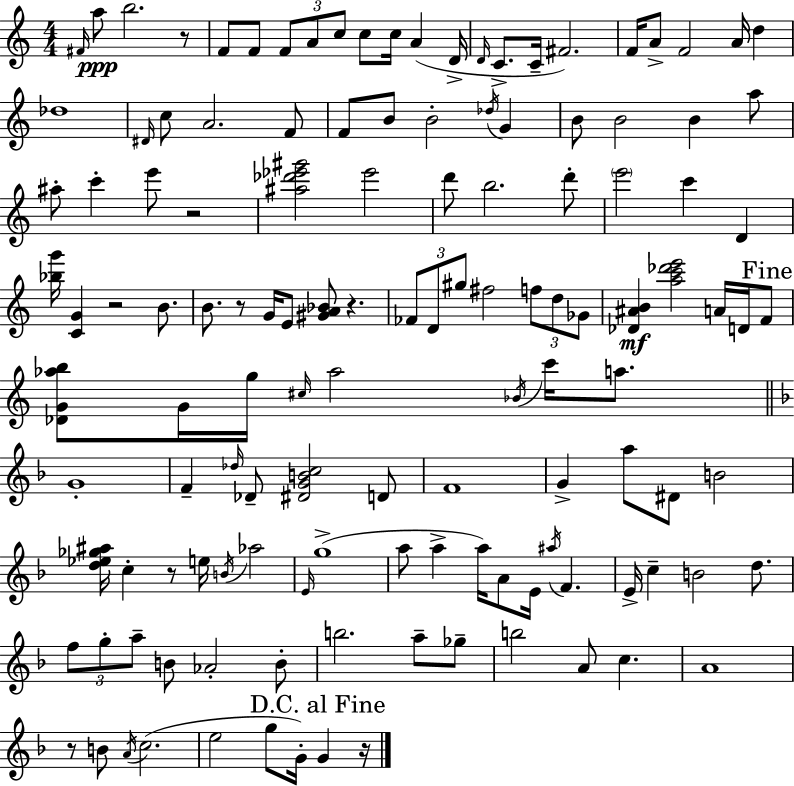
{F#4/s} A5/e B5/h. R/e F4/e F4/e 3(F4/e A4/e C5/e) C5/e C5/s A4/q D4/s {D4/s} C4/e. C4/s F#4/h. F4/s A4/e F4/h A4/s D5/q Db5/w {D#4/s} C5/e A4/h. F4/e F4/e B4/e B4/h {Db5/s} G4/q B4/e B4/h B4/q A5/e A#5/e C6/q E6/e R/h [A#5,Db6,Eb6,G#6]/h Eb6/h D6/e B5/h. D6/e E6/h C6/q D4/q [Bb5,G6]/s [C4,G4]/q R/h B4/e. B4/e. R/e G4/s E4/e [G#4,A4,Bb4]/e R/q. 3(Fb4/e D4/e G#5/e) F#5/h 3(F5/e D5/e Gb4/e) [Db4,A#4,B4]/q [A5,C6,Db6,E6]/h A4/s D4/s F4/e [Db4,G4,Ab5,B5]/e G4/s G5/s {C#5/s} Ab5/h {Bb4/s} C6/s A5/e. G4/w F4/q {Db5/s} Db4/e [D#4,G4,B4,C5]/h D4/e F4/w G4/q A5/e D#4/e B4/h [D5,Eb5,Gb5,A#5]/s C5/q R/e E5/s {B4/s} Ab5/h {E4/s} G5/w A5/e A5/q A5/s A4/e E4/s {A#5/s} F4/q. E4/s C5/q B4/h D5/e. 3(F5/e G5/e A5/e) B4/e Ab4/h B4/e B5/h. A5/e Gb5/e B5/h A4/e C5/q. A4/w R/e B4/e {A4/s} C5/h. E5/h G5/e G4/s G4/q R/s